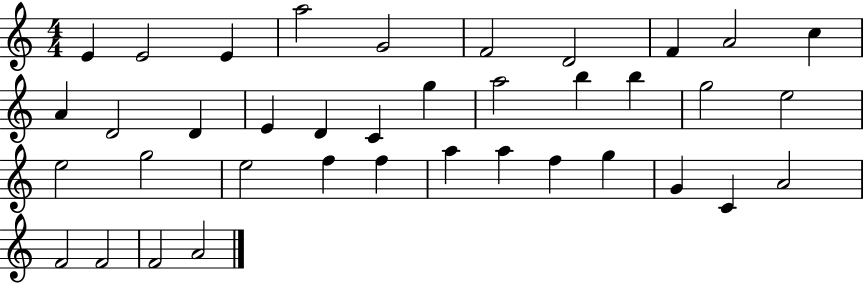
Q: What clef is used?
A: treble